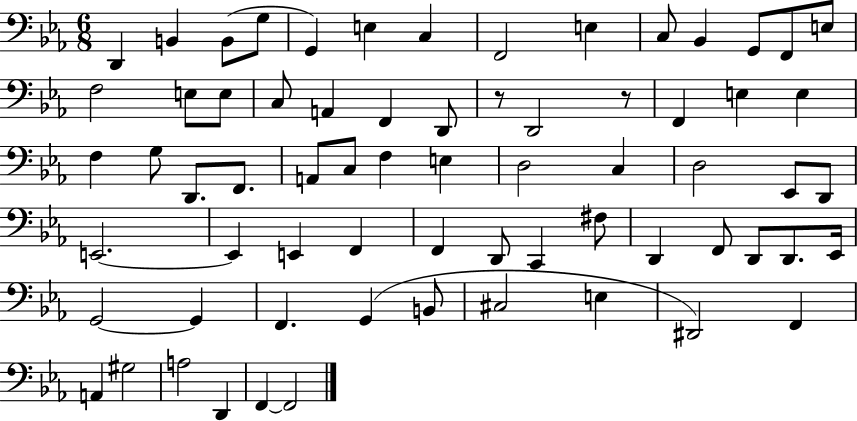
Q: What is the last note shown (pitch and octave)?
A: F2